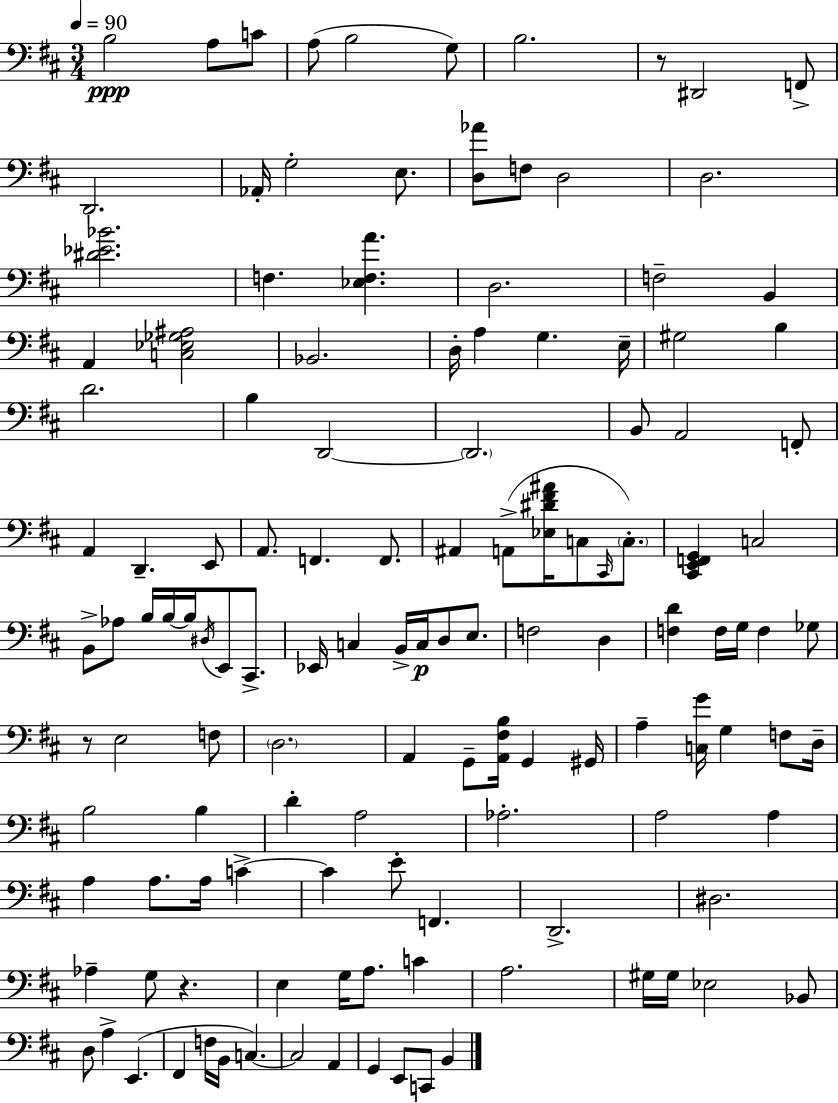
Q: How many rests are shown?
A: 3